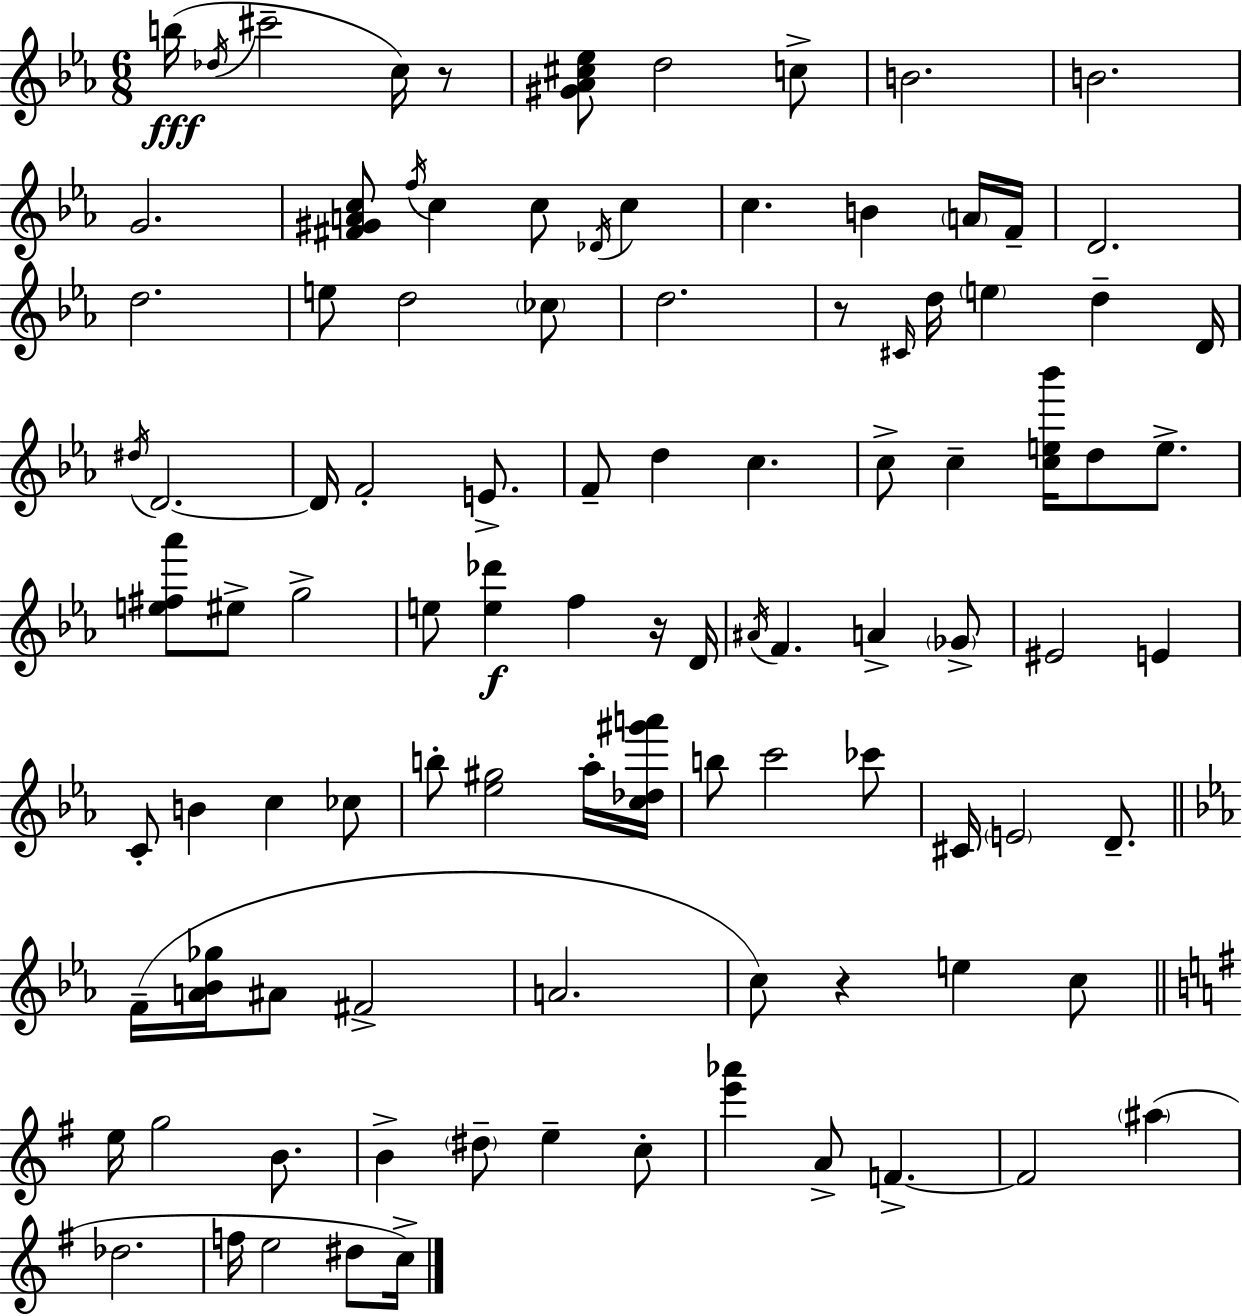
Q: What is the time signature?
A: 6/8